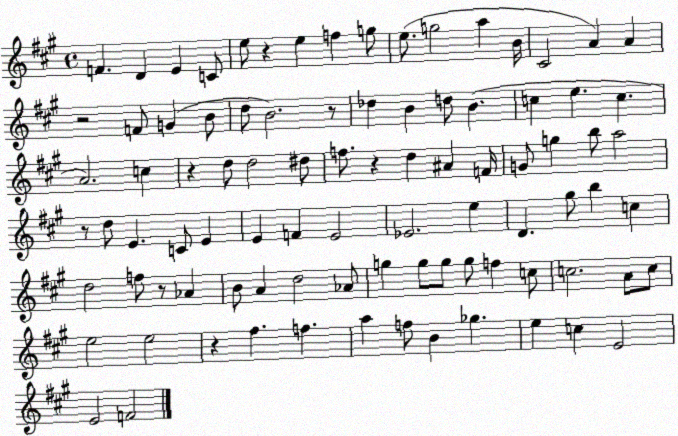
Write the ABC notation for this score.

X:1
T:
M:C
L:1/8
K:A
=F3 D2 E2 =C | e z2 e2 =f2 =g | (e3/2 =g4 a2 B/2 | C4 A2) A2 |
z4 =F (=G2 B | d B6) z | _d2 B2 =d (B3 | =c2 e3 =c3 |
A6) =c2 | z2 d d4 ^d | =f3/2 z2 d2 ^A2 =F/2 | =G =g2 b a4 |
z d E3 =C E2 | E2 =F2 E4 | _E6 =e2 | D3 g b2 =c2 |
d4 =f z _A2 | B A2 d4 _A | =g2 =g =g =g =f2 =c | =c6 A =c |
e4 e4 | z2 f3 =f3 | a2 =f B2 _g3 | e2 =c2 E4 |
E4 =F4 |]